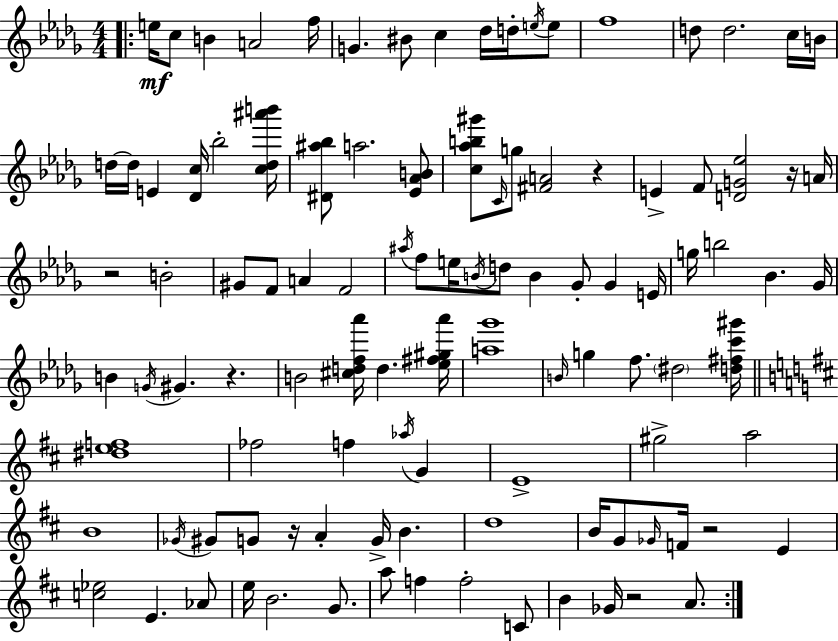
{
  \clef treble
  \numericTimeSignature
  \time 4/4
  \key bes \minor
  \repeat volta 2 { \bar ".|:" e''16\mf c''8 b'4 a'2 f''16 | g'4. bis'8 c''4 des''16 d''16-. \acciaccatura { e''16 } e''8 | f''1 | d''8 d''2. c''16 b'16 | \break d''16~ d''16 e'4 <des' c''>16 bes''2-. <c'' d'' ais''' b'''>16 | <dis' ais'' bes''>8 a''2. <ees' aes' b'>8 | <c'' aes'' b'' gis'''>8 \grace { c'16 } g''8 <fis' a'>2 r4 | e'4-> f'8 <d' g' ees''>2 r16 a'16 | \break r2 b'2-. | gis'8 f'8 a'4 f'2 | \acciaccatura { ais''16 } f''8 e''16 \acciaccatura { b'16 } d''8 b'4 ges'8-. ges'4 e'16 | g''16 b''2 bes'4. ges'16 | \break b'4 \acciaccatura { g'16 } gis'4. r4. | b'2 <cis'' d'' f'' aes'''>16 d''4. <ees'' fis'' gis'' aes'''>16 | <a'' ges'''>1 | \grace { b'16 } g''4 f''8. \parenthesize dis''2 <d'' fis'' c''' gis'''>16 | \break \bar "||" \break \key d \major <dis'' e'' f''>1 | fes''2 f''4 \acciaccatura { aes''16 } g'4 | e'1-> | gis''2-> a''2 | \break b'1 | \acciaccatura { ges'16 } gis'8 g'8 r16 a'4-. g'16-> b'4. | d''1 | b'16 g'8 \grace { ges'16 } f'16 r2 e'4 | \break <c'' ees''>2 e'4. aes'8 | e''16 b'2. g'8. | a''8 f''4 f''2-. c'8 | b'4 ges'16 r2 a'8. | \break }
}